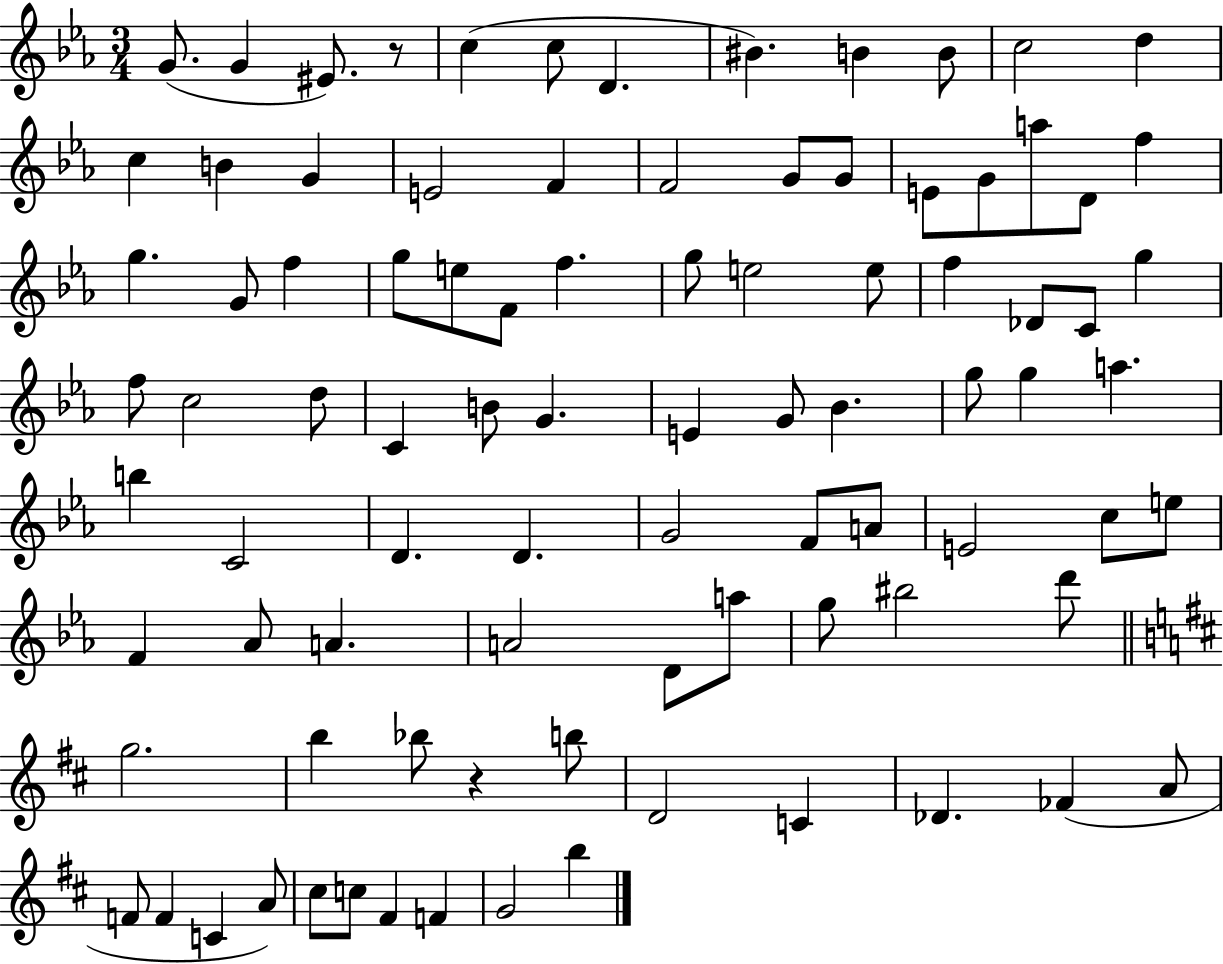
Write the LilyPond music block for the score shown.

{
  \clef treble
  \numericTimeSignature
  \time 3/4
  \key ees \major
  g'8.( g'4 eis'8.) r8 | c''4( c''8 d'4. | bis'4.) b'4 b'8 | c''2 d''4 | \break c''4 b'4 g'4 | e'2 f'4 | f'2 g'8 g'8 | e'8 g'8 a''8 d'8 f''4 | \break g''4. g'8 f''4 | g''8 e''8 f'8 f''4. | g''8 e''2 e''8 | f''4 des'8 c'8 g''4 | \break f''8 c''2 d''8 | c'4 b'8 g'4. | e'4 g'8 bes'4. | g''8 g''4 a''4. | \break b''4 c'2 | d'4. d'4. | g'2 f'8 a'8 | e'2 c''8 e''8 | \break f'4 aes'8 a'4. | a'2 d'8 a''8 | g''8 bis''2 d'''8 | \bar "||" \break \key d \major g''2. | b''4 bes''8 r4 b''8 | d'2 c'4 | des'4. fes'4( a'8 | \break f'8 f'4 c'4 a'8) | cis''8 c''8 fis'4 f'4 | g'2 b''4 | \bar "|."
}